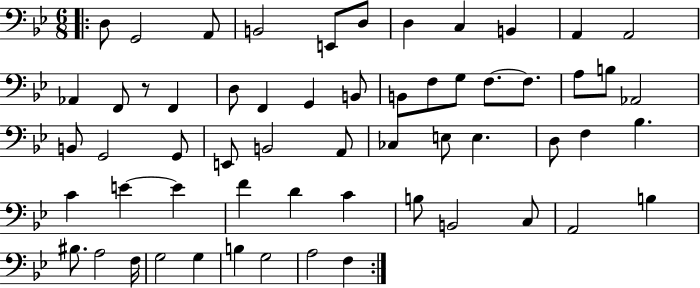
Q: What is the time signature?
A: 6/8